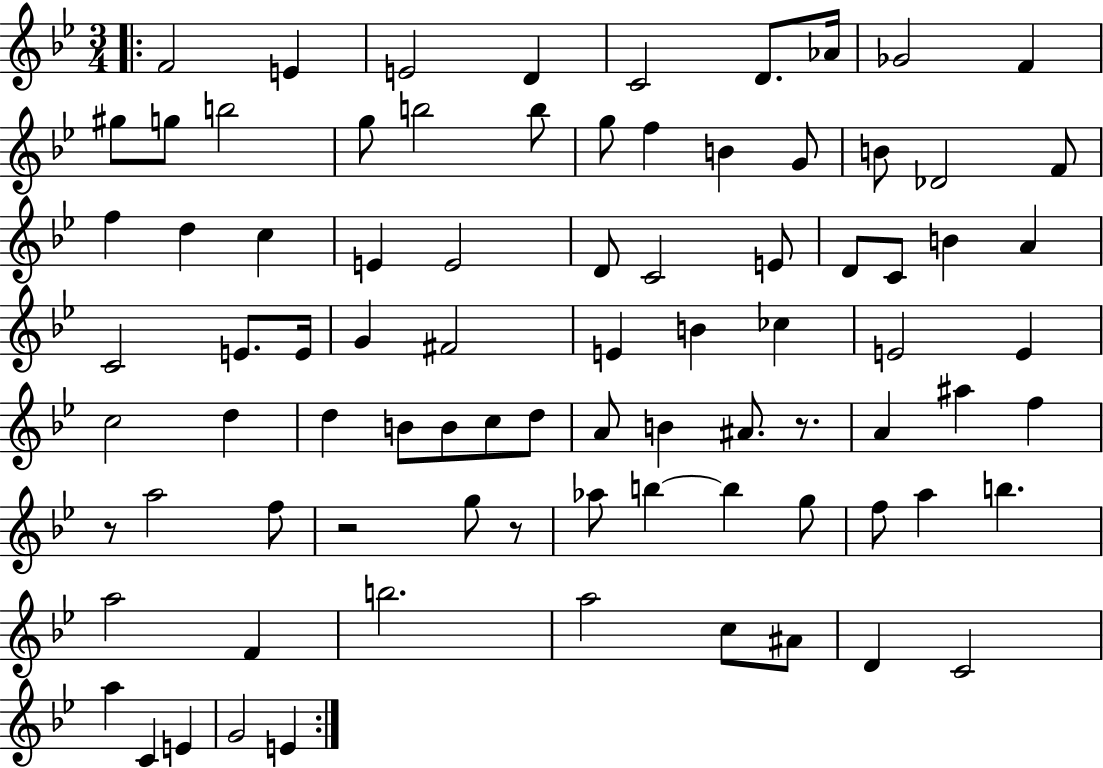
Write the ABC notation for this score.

X:1
T:
M:3/4
L:1/8
K:Bb
|: F4 =E2 | =E4 D2 | C4 D3/2 _A/2 | _G4 F2 |
^g =g =b4 | g =b4 =b | g f2 =B2 G | =B _D4 F |
f2 d2 c2 | =E2 =E4 | D C4 =E | D C =B2 A2 |
C4 =E3/2 =E/2 | G2 ^F4 | =E2 =B2 _c2 | =E4 =E2 |
c4 d2 | d2 =B =B c d | A =B2 ^A3/2 z3/2 | A2 ^a2 f2 |
z a4 f | z4 g z | _a =b2- =b2 g | f a2 =b3 |
a4 F2 | =b6 | a4 c ^A | D2 C4 |
a2 C2 =E2 | G4 =E2 :|